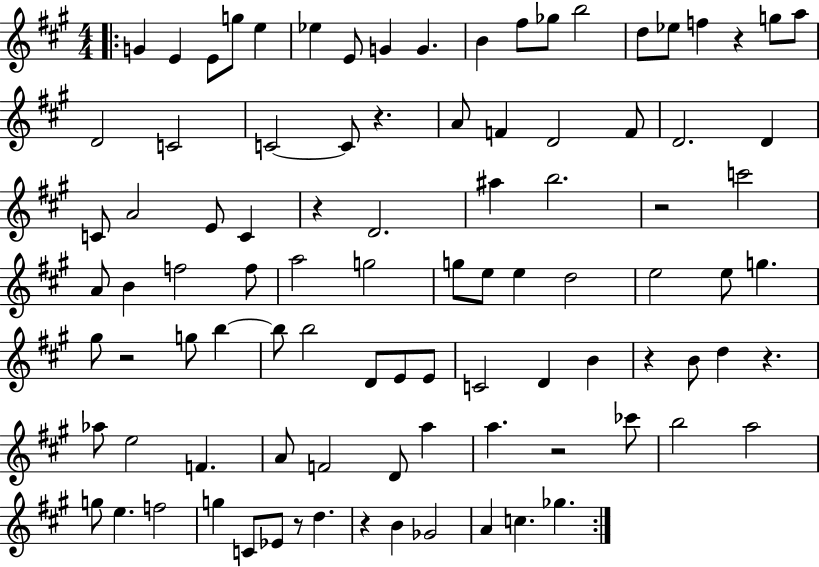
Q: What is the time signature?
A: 4/4